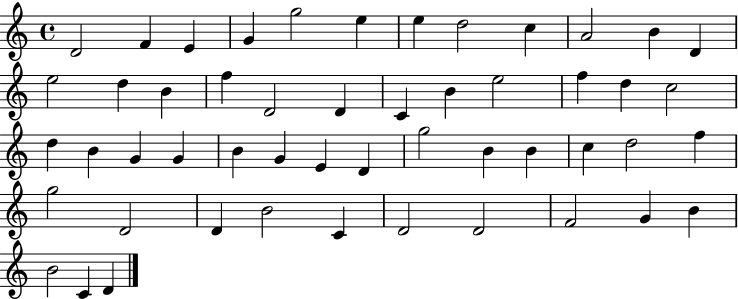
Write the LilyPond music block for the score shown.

{
  \clef treble
  \time 4/4
  \defaultTimeSignature
  \key c \major
  d'2 f'4 e'4 | g'4 g''2 e''4 | e''4 d''2 c''4 | a'2 b'4 d'4 | \break e''2 d''4 b'4 | f''4 d'2 d'4 | c'4 b'4 e''2 | f''4 d''4 c''2 | \break d''4 b'4 g'4 g'4 | b'4 g'4 e'4 d'4 | g''2 b'4 b'4 | c''4 d''2 f''4 | \break g''2 d'2 | d'4 b'2 c'4 | d'2 d'2 | f'2 g'4 b'4 | \break b'2 c'4 d'4 | \bar "|."
}